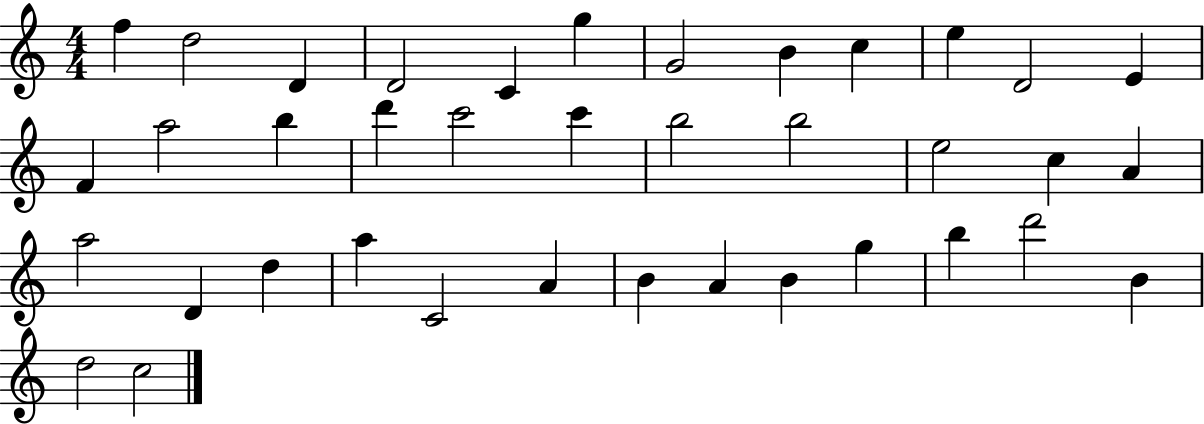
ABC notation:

X:1
T:
M:4/4
L:1/8
K:C
f2 d4 D2 | D4 C2 g2 | G4 B2 c2 | e2 D4 E2 |
F2 a4 b2 | d'2 c'4 c'2 | b4 b4 | e4 c2 A2 |
a4 D2 d2 | a2 C4 A2 | B2 A2 B2 g2 | b2 d'4 B2 |
d4 c4 |]